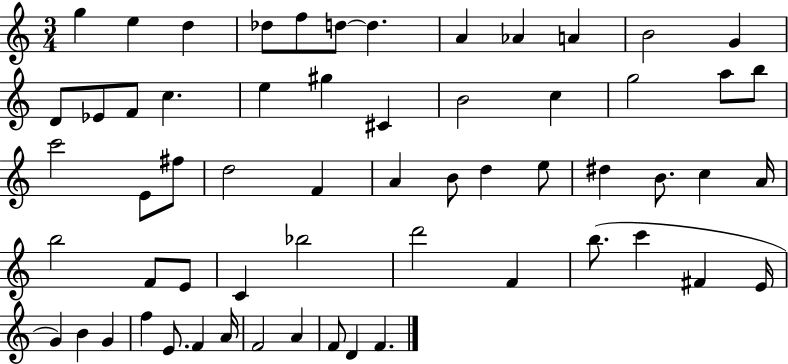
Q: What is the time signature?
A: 3/4